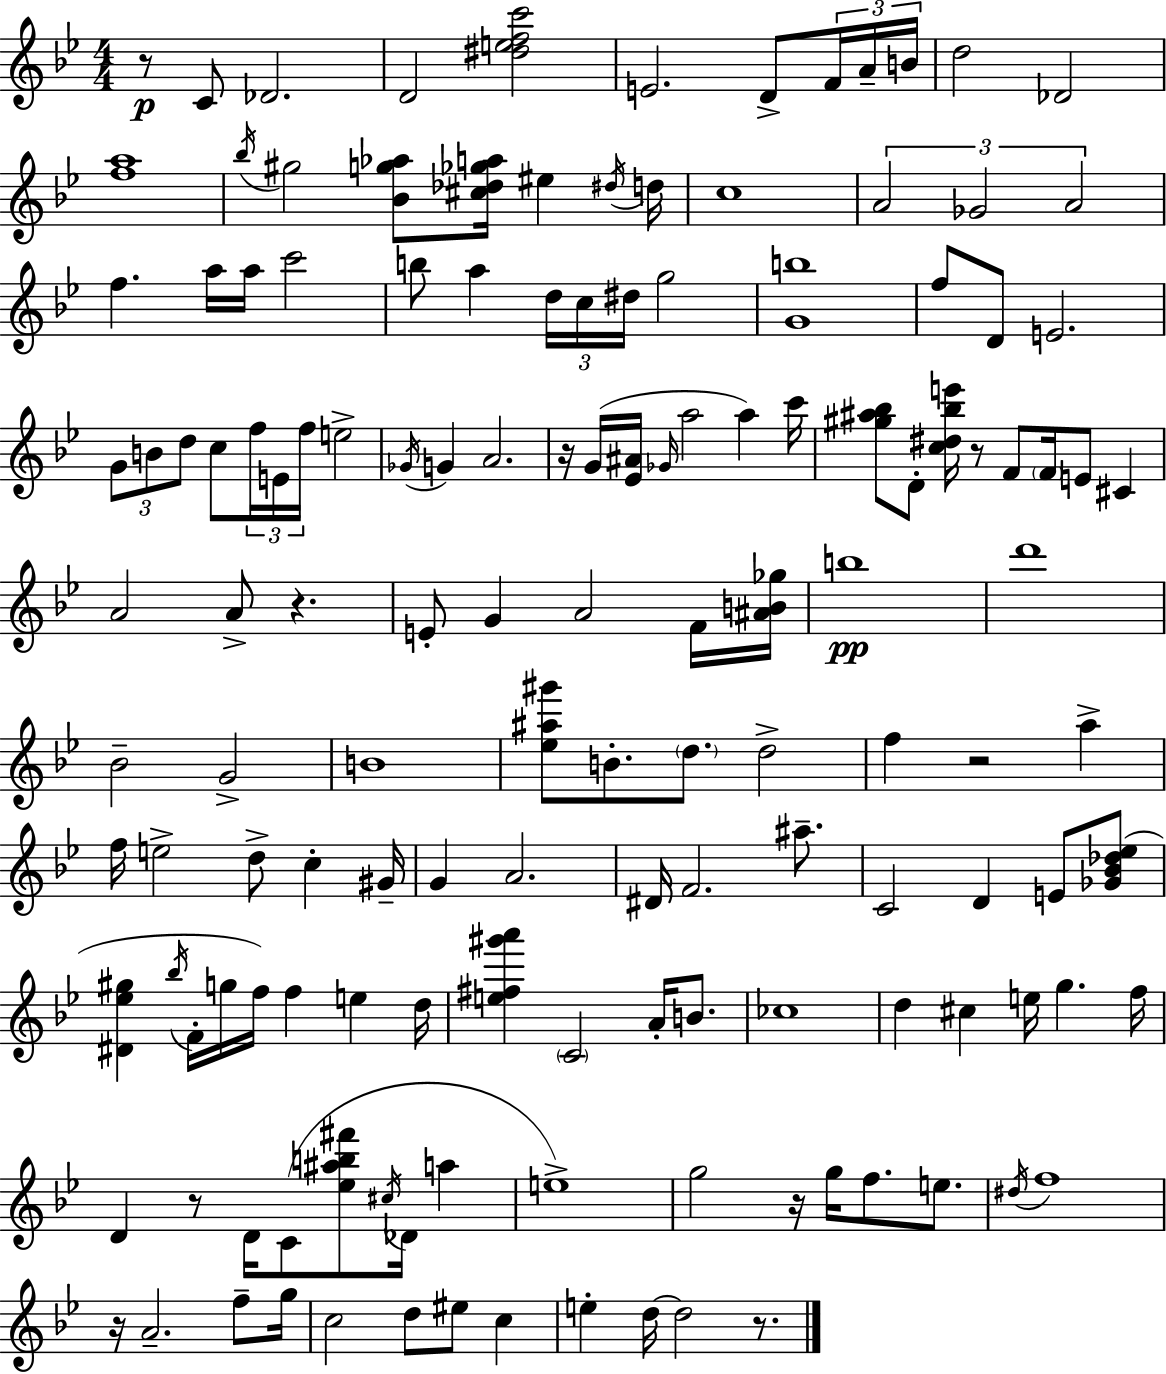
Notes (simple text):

R/e C4/e Db4/h. D4/h [D#5,E5,F5,C6]/h E4/h. D4/e 3(F4/s A4/s B4/s) D5/h Db4/h [F5,A5]/w {Bb5/s} G#5/h [Bb4,G5,Ab5]/e [C#5,Db5,Gb5,A5]/s E#5/q {D#5/s} D5/s C5/w 3(A4/h Gb4/h A4/h) F5/q. A5/s A5/s C6/h B5/e A5/q 3(D5/s C5/s D#5/s) G5/h [G4,B5]/w F5/e D4/e E4/h. 3(G4/e B4/e D5/e) C5/e 3(F5/s E4/s F5/s) E5/h {Gb4/s} G4/q A4/h. R/s G4/s [Eb4,A#4]/s {Gb4/s} A5/h A5/q C6/s [G#5,A#5,Bb5]/e D4/e [C5,D#5,Bb5,E6]/s R/e F4/e F4/s E4/e C#4/q A4/h A4/e R/q. E4/e G4/q A4/h F4/s [A#4,B4,Gb5]/s B5/w D6/w Bb4/h G4/h B4/w [Eb5,A#5,G#6]/e B4/e. D5/e. D5/h F5/q R/h A5/q F5/s E5/h D5/e C5/q G#4/s G4/q A4/h. D#4/s F4/h. A#5/e. C4/h D4/q E4/e [Gb4,Bb4,Db5,Eb5]/e [D#4,Eb5,G#5]/q {Bb5/s} F4/s G5/s F5/s F5/q E5/q D5/s [E5,F#5,G#6,A6]/q C4/h A4/s B4/e. Cb5/w D5/q C#5/q E5/s G5/q. F5/s D4/q R/e D4/s C4/e [Eb5,A#5,B5,F#6]/e {C#5/s} Db4/s A5/q E5/w G5/h R/s G5/s F5/e. E5/e. {D#5/s} F5/w R/s A4/h. F5/e G5/s C5/h D5/e E#5/e C5/q E5/q D5/s D5/h R/e.